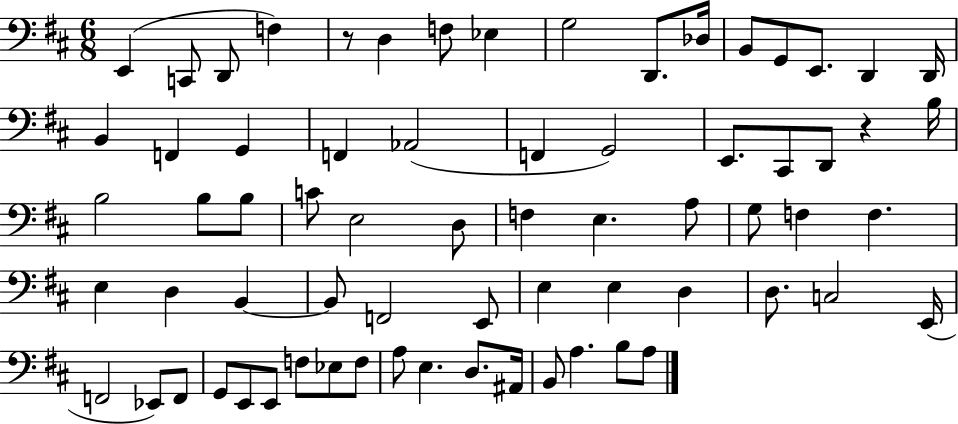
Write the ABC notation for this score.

X:1
T:
M:6/8
L:1/8
K:D clef=bass
(E,,2 =C,, D,, =F,2) | z D,2 =F, _E,2 | G,4 D,,3/2 _D,/2 | B,, G,, E,,3/2 D,,2 D,,/2 |
B,,2 =F,,2 G,,2 | =F,,2 (_A,,4 | =F,,2 G,,4) | E,,3/2 C,, D,, z2 B,/2 |
B,4 B, B, | =C E,4 D, | =F,2 E,3 A, | G, =F,2 =F,3 |
E,2 D,2 B,,2- | B,, =F,,4 E,, | E,2 E,2 D,2 | D,3/2 =C,4 (E,,/2 |
=F,,4 _E,,) =F,, | G,, E,, E,, =F, _E, =F, | A, E,3 D,3/2 ^A,,/2 | B,, A,3 B, A, |]